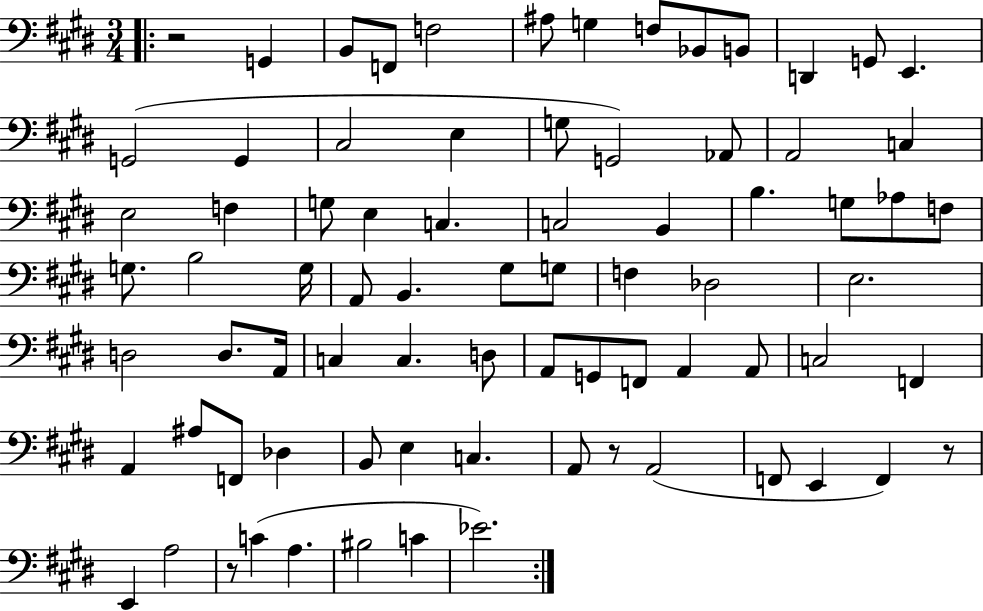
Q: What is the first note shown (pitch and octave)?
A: G2